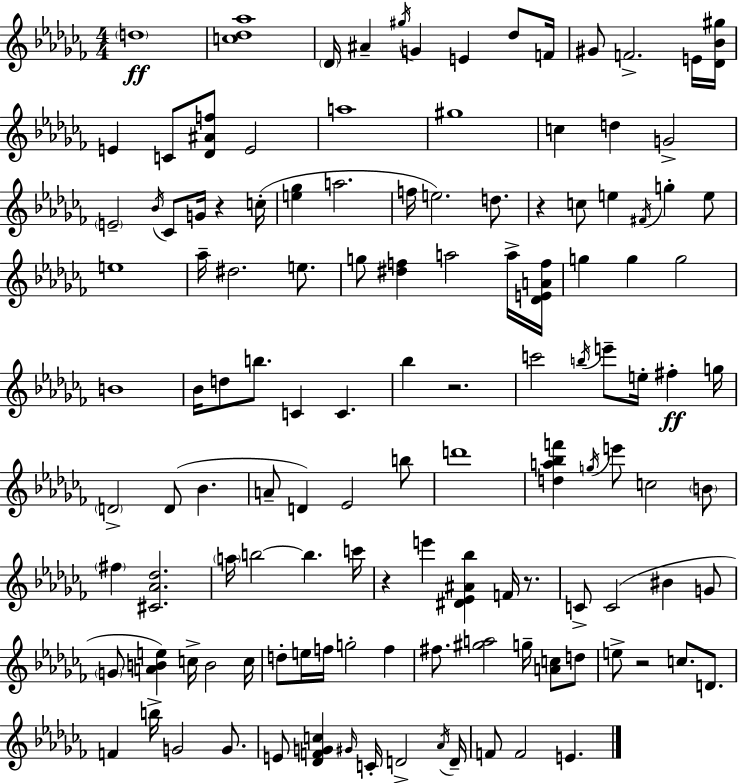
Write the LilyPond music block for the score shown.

{
  \clef treble
  \numericTimeSignature
  \time 4/4
  \key aes \minor
  \parenthesize d''1\ff | <c'' des'' aes''>1 | \parenthesize des'16 ais'4-- \acciaccatura { gis''16 } g'4 e'4 des''8 f'16 | gis'8 f'2.-> e'16 <des' bes' gis''>16 | \break e'4 c'8 <des' ais' f''>8 e'2 | a''1 | gis''1 | c''4 d''4 g'2-> | \break \parenthesize e'2-- \acciaccatura { bes'16 } ces'8 g'16 r4 c''16-.( | <e'' ges''>4 a''2. | f''16 e''2.) d''8. | r4 c''8 e''4 \acciaccatura { fis'16 } g''4-. e''8 | \break e''1 | aes''16-- dis''2. e''8. | g''8 <dis'' f''>4 a''2 a''16-> <des' e' a' f''>16 | g''4 g''4 g''2 | \break b'1 | bes'16 d''8 b''8. c'4 c'4. | bes''4 r2. | c'''2 \acciaccatura { b''16 } e'''8-- e''16-. fis''4-.\ff g''16 | \break \parenthesize d'2-> d'8( bes'4. | a'8-- d'4) ees'2 b''8 | d'''1 | <d'' a'' bes'' f'''>4 \acciaccatura { g''16 } e'''8 c''2 \parenthesize b'8 | \break \parenthesize fis''4 <cis' aes' des''>2. | \parenthesize a''16 b''2~ b''4. c'''16 | r4 e'''4 <dis' ees' ais' bes''>4 f'16 r8. | c'8-> c'2( bis'4 g'8 | \break \parenthesize g'8 <a' b' e''>4) c''16-> b'2 c''16 | d''8-. e''16 f''16 g''2-. f''4 | fis''8. <gis'' a''>2 g''16-- <a' c''>8 d''8 | e''8-> r2 c''8. d'8. | \break f'4 b''16-> g'2 g'8. | e'8 <des' f' g' c''>4 \grace { gis'16 } c'16-. d'2-> \acciaccatura { aes'16 } d'16-- | f'8 f'2 e'4. | \bar "|."
}